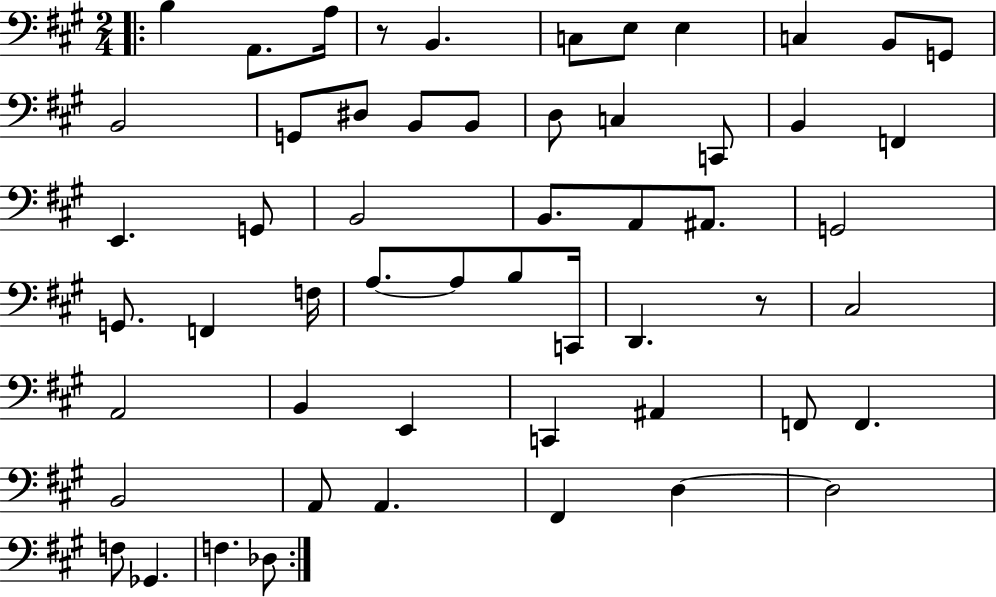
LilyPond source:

{
  \clef bass
  \numericTimeSignature
  \time 2/4
  \key a \major
  \repeat volta 2 { \bar ".|:" b4 a,8. a16 | r8 b,4. | c8 e8 e4 | c4 b,8 g,8 | \break b,2 | g,8 dis8 b,8 b,8 | d8 c4 c,8 | b,4 f,4 | \break e,4. g,8 | b,2 | b,8. a,8 ais,8. | g,2 | \break g,8. f,4 f16 | a8.~ a8 b8 c,16 | d,4. r8 | cis2 | \break a,2 | b,4 e,4 | c,4 ais,4 | f,8 f,4. | \break b,2 | a,8 a,4. | fis,4 d4~ | d2 | \break f8 ges,4. | f4. des8 | }
}